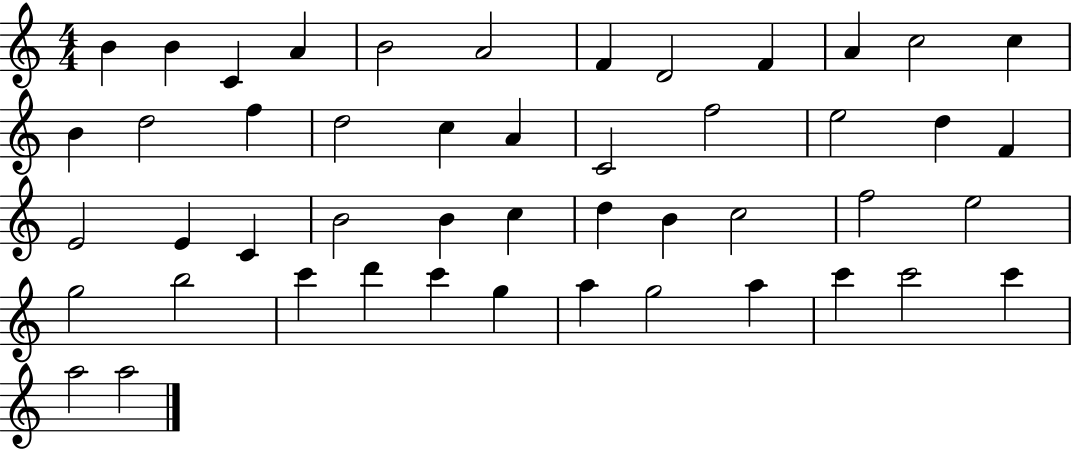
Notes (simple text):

B4/q B4/q C4/q A4/q B4/h A4/h F4/q D4/h F4/q A4/q C5/h C5/q B4/q D5/h F5/q D5/h C5/q A4/q C4/h F5/h E5/h D5/q F4/q E4/h E4/q C4/q B4/h B4/q C5/q D5/q B4/q C5/h F5/h E5/h G5/h B5/h C6/q D6/q C6/q G5/q A5/q G5/h A5/q C6/q C6/h C6/q A5/h A5/h